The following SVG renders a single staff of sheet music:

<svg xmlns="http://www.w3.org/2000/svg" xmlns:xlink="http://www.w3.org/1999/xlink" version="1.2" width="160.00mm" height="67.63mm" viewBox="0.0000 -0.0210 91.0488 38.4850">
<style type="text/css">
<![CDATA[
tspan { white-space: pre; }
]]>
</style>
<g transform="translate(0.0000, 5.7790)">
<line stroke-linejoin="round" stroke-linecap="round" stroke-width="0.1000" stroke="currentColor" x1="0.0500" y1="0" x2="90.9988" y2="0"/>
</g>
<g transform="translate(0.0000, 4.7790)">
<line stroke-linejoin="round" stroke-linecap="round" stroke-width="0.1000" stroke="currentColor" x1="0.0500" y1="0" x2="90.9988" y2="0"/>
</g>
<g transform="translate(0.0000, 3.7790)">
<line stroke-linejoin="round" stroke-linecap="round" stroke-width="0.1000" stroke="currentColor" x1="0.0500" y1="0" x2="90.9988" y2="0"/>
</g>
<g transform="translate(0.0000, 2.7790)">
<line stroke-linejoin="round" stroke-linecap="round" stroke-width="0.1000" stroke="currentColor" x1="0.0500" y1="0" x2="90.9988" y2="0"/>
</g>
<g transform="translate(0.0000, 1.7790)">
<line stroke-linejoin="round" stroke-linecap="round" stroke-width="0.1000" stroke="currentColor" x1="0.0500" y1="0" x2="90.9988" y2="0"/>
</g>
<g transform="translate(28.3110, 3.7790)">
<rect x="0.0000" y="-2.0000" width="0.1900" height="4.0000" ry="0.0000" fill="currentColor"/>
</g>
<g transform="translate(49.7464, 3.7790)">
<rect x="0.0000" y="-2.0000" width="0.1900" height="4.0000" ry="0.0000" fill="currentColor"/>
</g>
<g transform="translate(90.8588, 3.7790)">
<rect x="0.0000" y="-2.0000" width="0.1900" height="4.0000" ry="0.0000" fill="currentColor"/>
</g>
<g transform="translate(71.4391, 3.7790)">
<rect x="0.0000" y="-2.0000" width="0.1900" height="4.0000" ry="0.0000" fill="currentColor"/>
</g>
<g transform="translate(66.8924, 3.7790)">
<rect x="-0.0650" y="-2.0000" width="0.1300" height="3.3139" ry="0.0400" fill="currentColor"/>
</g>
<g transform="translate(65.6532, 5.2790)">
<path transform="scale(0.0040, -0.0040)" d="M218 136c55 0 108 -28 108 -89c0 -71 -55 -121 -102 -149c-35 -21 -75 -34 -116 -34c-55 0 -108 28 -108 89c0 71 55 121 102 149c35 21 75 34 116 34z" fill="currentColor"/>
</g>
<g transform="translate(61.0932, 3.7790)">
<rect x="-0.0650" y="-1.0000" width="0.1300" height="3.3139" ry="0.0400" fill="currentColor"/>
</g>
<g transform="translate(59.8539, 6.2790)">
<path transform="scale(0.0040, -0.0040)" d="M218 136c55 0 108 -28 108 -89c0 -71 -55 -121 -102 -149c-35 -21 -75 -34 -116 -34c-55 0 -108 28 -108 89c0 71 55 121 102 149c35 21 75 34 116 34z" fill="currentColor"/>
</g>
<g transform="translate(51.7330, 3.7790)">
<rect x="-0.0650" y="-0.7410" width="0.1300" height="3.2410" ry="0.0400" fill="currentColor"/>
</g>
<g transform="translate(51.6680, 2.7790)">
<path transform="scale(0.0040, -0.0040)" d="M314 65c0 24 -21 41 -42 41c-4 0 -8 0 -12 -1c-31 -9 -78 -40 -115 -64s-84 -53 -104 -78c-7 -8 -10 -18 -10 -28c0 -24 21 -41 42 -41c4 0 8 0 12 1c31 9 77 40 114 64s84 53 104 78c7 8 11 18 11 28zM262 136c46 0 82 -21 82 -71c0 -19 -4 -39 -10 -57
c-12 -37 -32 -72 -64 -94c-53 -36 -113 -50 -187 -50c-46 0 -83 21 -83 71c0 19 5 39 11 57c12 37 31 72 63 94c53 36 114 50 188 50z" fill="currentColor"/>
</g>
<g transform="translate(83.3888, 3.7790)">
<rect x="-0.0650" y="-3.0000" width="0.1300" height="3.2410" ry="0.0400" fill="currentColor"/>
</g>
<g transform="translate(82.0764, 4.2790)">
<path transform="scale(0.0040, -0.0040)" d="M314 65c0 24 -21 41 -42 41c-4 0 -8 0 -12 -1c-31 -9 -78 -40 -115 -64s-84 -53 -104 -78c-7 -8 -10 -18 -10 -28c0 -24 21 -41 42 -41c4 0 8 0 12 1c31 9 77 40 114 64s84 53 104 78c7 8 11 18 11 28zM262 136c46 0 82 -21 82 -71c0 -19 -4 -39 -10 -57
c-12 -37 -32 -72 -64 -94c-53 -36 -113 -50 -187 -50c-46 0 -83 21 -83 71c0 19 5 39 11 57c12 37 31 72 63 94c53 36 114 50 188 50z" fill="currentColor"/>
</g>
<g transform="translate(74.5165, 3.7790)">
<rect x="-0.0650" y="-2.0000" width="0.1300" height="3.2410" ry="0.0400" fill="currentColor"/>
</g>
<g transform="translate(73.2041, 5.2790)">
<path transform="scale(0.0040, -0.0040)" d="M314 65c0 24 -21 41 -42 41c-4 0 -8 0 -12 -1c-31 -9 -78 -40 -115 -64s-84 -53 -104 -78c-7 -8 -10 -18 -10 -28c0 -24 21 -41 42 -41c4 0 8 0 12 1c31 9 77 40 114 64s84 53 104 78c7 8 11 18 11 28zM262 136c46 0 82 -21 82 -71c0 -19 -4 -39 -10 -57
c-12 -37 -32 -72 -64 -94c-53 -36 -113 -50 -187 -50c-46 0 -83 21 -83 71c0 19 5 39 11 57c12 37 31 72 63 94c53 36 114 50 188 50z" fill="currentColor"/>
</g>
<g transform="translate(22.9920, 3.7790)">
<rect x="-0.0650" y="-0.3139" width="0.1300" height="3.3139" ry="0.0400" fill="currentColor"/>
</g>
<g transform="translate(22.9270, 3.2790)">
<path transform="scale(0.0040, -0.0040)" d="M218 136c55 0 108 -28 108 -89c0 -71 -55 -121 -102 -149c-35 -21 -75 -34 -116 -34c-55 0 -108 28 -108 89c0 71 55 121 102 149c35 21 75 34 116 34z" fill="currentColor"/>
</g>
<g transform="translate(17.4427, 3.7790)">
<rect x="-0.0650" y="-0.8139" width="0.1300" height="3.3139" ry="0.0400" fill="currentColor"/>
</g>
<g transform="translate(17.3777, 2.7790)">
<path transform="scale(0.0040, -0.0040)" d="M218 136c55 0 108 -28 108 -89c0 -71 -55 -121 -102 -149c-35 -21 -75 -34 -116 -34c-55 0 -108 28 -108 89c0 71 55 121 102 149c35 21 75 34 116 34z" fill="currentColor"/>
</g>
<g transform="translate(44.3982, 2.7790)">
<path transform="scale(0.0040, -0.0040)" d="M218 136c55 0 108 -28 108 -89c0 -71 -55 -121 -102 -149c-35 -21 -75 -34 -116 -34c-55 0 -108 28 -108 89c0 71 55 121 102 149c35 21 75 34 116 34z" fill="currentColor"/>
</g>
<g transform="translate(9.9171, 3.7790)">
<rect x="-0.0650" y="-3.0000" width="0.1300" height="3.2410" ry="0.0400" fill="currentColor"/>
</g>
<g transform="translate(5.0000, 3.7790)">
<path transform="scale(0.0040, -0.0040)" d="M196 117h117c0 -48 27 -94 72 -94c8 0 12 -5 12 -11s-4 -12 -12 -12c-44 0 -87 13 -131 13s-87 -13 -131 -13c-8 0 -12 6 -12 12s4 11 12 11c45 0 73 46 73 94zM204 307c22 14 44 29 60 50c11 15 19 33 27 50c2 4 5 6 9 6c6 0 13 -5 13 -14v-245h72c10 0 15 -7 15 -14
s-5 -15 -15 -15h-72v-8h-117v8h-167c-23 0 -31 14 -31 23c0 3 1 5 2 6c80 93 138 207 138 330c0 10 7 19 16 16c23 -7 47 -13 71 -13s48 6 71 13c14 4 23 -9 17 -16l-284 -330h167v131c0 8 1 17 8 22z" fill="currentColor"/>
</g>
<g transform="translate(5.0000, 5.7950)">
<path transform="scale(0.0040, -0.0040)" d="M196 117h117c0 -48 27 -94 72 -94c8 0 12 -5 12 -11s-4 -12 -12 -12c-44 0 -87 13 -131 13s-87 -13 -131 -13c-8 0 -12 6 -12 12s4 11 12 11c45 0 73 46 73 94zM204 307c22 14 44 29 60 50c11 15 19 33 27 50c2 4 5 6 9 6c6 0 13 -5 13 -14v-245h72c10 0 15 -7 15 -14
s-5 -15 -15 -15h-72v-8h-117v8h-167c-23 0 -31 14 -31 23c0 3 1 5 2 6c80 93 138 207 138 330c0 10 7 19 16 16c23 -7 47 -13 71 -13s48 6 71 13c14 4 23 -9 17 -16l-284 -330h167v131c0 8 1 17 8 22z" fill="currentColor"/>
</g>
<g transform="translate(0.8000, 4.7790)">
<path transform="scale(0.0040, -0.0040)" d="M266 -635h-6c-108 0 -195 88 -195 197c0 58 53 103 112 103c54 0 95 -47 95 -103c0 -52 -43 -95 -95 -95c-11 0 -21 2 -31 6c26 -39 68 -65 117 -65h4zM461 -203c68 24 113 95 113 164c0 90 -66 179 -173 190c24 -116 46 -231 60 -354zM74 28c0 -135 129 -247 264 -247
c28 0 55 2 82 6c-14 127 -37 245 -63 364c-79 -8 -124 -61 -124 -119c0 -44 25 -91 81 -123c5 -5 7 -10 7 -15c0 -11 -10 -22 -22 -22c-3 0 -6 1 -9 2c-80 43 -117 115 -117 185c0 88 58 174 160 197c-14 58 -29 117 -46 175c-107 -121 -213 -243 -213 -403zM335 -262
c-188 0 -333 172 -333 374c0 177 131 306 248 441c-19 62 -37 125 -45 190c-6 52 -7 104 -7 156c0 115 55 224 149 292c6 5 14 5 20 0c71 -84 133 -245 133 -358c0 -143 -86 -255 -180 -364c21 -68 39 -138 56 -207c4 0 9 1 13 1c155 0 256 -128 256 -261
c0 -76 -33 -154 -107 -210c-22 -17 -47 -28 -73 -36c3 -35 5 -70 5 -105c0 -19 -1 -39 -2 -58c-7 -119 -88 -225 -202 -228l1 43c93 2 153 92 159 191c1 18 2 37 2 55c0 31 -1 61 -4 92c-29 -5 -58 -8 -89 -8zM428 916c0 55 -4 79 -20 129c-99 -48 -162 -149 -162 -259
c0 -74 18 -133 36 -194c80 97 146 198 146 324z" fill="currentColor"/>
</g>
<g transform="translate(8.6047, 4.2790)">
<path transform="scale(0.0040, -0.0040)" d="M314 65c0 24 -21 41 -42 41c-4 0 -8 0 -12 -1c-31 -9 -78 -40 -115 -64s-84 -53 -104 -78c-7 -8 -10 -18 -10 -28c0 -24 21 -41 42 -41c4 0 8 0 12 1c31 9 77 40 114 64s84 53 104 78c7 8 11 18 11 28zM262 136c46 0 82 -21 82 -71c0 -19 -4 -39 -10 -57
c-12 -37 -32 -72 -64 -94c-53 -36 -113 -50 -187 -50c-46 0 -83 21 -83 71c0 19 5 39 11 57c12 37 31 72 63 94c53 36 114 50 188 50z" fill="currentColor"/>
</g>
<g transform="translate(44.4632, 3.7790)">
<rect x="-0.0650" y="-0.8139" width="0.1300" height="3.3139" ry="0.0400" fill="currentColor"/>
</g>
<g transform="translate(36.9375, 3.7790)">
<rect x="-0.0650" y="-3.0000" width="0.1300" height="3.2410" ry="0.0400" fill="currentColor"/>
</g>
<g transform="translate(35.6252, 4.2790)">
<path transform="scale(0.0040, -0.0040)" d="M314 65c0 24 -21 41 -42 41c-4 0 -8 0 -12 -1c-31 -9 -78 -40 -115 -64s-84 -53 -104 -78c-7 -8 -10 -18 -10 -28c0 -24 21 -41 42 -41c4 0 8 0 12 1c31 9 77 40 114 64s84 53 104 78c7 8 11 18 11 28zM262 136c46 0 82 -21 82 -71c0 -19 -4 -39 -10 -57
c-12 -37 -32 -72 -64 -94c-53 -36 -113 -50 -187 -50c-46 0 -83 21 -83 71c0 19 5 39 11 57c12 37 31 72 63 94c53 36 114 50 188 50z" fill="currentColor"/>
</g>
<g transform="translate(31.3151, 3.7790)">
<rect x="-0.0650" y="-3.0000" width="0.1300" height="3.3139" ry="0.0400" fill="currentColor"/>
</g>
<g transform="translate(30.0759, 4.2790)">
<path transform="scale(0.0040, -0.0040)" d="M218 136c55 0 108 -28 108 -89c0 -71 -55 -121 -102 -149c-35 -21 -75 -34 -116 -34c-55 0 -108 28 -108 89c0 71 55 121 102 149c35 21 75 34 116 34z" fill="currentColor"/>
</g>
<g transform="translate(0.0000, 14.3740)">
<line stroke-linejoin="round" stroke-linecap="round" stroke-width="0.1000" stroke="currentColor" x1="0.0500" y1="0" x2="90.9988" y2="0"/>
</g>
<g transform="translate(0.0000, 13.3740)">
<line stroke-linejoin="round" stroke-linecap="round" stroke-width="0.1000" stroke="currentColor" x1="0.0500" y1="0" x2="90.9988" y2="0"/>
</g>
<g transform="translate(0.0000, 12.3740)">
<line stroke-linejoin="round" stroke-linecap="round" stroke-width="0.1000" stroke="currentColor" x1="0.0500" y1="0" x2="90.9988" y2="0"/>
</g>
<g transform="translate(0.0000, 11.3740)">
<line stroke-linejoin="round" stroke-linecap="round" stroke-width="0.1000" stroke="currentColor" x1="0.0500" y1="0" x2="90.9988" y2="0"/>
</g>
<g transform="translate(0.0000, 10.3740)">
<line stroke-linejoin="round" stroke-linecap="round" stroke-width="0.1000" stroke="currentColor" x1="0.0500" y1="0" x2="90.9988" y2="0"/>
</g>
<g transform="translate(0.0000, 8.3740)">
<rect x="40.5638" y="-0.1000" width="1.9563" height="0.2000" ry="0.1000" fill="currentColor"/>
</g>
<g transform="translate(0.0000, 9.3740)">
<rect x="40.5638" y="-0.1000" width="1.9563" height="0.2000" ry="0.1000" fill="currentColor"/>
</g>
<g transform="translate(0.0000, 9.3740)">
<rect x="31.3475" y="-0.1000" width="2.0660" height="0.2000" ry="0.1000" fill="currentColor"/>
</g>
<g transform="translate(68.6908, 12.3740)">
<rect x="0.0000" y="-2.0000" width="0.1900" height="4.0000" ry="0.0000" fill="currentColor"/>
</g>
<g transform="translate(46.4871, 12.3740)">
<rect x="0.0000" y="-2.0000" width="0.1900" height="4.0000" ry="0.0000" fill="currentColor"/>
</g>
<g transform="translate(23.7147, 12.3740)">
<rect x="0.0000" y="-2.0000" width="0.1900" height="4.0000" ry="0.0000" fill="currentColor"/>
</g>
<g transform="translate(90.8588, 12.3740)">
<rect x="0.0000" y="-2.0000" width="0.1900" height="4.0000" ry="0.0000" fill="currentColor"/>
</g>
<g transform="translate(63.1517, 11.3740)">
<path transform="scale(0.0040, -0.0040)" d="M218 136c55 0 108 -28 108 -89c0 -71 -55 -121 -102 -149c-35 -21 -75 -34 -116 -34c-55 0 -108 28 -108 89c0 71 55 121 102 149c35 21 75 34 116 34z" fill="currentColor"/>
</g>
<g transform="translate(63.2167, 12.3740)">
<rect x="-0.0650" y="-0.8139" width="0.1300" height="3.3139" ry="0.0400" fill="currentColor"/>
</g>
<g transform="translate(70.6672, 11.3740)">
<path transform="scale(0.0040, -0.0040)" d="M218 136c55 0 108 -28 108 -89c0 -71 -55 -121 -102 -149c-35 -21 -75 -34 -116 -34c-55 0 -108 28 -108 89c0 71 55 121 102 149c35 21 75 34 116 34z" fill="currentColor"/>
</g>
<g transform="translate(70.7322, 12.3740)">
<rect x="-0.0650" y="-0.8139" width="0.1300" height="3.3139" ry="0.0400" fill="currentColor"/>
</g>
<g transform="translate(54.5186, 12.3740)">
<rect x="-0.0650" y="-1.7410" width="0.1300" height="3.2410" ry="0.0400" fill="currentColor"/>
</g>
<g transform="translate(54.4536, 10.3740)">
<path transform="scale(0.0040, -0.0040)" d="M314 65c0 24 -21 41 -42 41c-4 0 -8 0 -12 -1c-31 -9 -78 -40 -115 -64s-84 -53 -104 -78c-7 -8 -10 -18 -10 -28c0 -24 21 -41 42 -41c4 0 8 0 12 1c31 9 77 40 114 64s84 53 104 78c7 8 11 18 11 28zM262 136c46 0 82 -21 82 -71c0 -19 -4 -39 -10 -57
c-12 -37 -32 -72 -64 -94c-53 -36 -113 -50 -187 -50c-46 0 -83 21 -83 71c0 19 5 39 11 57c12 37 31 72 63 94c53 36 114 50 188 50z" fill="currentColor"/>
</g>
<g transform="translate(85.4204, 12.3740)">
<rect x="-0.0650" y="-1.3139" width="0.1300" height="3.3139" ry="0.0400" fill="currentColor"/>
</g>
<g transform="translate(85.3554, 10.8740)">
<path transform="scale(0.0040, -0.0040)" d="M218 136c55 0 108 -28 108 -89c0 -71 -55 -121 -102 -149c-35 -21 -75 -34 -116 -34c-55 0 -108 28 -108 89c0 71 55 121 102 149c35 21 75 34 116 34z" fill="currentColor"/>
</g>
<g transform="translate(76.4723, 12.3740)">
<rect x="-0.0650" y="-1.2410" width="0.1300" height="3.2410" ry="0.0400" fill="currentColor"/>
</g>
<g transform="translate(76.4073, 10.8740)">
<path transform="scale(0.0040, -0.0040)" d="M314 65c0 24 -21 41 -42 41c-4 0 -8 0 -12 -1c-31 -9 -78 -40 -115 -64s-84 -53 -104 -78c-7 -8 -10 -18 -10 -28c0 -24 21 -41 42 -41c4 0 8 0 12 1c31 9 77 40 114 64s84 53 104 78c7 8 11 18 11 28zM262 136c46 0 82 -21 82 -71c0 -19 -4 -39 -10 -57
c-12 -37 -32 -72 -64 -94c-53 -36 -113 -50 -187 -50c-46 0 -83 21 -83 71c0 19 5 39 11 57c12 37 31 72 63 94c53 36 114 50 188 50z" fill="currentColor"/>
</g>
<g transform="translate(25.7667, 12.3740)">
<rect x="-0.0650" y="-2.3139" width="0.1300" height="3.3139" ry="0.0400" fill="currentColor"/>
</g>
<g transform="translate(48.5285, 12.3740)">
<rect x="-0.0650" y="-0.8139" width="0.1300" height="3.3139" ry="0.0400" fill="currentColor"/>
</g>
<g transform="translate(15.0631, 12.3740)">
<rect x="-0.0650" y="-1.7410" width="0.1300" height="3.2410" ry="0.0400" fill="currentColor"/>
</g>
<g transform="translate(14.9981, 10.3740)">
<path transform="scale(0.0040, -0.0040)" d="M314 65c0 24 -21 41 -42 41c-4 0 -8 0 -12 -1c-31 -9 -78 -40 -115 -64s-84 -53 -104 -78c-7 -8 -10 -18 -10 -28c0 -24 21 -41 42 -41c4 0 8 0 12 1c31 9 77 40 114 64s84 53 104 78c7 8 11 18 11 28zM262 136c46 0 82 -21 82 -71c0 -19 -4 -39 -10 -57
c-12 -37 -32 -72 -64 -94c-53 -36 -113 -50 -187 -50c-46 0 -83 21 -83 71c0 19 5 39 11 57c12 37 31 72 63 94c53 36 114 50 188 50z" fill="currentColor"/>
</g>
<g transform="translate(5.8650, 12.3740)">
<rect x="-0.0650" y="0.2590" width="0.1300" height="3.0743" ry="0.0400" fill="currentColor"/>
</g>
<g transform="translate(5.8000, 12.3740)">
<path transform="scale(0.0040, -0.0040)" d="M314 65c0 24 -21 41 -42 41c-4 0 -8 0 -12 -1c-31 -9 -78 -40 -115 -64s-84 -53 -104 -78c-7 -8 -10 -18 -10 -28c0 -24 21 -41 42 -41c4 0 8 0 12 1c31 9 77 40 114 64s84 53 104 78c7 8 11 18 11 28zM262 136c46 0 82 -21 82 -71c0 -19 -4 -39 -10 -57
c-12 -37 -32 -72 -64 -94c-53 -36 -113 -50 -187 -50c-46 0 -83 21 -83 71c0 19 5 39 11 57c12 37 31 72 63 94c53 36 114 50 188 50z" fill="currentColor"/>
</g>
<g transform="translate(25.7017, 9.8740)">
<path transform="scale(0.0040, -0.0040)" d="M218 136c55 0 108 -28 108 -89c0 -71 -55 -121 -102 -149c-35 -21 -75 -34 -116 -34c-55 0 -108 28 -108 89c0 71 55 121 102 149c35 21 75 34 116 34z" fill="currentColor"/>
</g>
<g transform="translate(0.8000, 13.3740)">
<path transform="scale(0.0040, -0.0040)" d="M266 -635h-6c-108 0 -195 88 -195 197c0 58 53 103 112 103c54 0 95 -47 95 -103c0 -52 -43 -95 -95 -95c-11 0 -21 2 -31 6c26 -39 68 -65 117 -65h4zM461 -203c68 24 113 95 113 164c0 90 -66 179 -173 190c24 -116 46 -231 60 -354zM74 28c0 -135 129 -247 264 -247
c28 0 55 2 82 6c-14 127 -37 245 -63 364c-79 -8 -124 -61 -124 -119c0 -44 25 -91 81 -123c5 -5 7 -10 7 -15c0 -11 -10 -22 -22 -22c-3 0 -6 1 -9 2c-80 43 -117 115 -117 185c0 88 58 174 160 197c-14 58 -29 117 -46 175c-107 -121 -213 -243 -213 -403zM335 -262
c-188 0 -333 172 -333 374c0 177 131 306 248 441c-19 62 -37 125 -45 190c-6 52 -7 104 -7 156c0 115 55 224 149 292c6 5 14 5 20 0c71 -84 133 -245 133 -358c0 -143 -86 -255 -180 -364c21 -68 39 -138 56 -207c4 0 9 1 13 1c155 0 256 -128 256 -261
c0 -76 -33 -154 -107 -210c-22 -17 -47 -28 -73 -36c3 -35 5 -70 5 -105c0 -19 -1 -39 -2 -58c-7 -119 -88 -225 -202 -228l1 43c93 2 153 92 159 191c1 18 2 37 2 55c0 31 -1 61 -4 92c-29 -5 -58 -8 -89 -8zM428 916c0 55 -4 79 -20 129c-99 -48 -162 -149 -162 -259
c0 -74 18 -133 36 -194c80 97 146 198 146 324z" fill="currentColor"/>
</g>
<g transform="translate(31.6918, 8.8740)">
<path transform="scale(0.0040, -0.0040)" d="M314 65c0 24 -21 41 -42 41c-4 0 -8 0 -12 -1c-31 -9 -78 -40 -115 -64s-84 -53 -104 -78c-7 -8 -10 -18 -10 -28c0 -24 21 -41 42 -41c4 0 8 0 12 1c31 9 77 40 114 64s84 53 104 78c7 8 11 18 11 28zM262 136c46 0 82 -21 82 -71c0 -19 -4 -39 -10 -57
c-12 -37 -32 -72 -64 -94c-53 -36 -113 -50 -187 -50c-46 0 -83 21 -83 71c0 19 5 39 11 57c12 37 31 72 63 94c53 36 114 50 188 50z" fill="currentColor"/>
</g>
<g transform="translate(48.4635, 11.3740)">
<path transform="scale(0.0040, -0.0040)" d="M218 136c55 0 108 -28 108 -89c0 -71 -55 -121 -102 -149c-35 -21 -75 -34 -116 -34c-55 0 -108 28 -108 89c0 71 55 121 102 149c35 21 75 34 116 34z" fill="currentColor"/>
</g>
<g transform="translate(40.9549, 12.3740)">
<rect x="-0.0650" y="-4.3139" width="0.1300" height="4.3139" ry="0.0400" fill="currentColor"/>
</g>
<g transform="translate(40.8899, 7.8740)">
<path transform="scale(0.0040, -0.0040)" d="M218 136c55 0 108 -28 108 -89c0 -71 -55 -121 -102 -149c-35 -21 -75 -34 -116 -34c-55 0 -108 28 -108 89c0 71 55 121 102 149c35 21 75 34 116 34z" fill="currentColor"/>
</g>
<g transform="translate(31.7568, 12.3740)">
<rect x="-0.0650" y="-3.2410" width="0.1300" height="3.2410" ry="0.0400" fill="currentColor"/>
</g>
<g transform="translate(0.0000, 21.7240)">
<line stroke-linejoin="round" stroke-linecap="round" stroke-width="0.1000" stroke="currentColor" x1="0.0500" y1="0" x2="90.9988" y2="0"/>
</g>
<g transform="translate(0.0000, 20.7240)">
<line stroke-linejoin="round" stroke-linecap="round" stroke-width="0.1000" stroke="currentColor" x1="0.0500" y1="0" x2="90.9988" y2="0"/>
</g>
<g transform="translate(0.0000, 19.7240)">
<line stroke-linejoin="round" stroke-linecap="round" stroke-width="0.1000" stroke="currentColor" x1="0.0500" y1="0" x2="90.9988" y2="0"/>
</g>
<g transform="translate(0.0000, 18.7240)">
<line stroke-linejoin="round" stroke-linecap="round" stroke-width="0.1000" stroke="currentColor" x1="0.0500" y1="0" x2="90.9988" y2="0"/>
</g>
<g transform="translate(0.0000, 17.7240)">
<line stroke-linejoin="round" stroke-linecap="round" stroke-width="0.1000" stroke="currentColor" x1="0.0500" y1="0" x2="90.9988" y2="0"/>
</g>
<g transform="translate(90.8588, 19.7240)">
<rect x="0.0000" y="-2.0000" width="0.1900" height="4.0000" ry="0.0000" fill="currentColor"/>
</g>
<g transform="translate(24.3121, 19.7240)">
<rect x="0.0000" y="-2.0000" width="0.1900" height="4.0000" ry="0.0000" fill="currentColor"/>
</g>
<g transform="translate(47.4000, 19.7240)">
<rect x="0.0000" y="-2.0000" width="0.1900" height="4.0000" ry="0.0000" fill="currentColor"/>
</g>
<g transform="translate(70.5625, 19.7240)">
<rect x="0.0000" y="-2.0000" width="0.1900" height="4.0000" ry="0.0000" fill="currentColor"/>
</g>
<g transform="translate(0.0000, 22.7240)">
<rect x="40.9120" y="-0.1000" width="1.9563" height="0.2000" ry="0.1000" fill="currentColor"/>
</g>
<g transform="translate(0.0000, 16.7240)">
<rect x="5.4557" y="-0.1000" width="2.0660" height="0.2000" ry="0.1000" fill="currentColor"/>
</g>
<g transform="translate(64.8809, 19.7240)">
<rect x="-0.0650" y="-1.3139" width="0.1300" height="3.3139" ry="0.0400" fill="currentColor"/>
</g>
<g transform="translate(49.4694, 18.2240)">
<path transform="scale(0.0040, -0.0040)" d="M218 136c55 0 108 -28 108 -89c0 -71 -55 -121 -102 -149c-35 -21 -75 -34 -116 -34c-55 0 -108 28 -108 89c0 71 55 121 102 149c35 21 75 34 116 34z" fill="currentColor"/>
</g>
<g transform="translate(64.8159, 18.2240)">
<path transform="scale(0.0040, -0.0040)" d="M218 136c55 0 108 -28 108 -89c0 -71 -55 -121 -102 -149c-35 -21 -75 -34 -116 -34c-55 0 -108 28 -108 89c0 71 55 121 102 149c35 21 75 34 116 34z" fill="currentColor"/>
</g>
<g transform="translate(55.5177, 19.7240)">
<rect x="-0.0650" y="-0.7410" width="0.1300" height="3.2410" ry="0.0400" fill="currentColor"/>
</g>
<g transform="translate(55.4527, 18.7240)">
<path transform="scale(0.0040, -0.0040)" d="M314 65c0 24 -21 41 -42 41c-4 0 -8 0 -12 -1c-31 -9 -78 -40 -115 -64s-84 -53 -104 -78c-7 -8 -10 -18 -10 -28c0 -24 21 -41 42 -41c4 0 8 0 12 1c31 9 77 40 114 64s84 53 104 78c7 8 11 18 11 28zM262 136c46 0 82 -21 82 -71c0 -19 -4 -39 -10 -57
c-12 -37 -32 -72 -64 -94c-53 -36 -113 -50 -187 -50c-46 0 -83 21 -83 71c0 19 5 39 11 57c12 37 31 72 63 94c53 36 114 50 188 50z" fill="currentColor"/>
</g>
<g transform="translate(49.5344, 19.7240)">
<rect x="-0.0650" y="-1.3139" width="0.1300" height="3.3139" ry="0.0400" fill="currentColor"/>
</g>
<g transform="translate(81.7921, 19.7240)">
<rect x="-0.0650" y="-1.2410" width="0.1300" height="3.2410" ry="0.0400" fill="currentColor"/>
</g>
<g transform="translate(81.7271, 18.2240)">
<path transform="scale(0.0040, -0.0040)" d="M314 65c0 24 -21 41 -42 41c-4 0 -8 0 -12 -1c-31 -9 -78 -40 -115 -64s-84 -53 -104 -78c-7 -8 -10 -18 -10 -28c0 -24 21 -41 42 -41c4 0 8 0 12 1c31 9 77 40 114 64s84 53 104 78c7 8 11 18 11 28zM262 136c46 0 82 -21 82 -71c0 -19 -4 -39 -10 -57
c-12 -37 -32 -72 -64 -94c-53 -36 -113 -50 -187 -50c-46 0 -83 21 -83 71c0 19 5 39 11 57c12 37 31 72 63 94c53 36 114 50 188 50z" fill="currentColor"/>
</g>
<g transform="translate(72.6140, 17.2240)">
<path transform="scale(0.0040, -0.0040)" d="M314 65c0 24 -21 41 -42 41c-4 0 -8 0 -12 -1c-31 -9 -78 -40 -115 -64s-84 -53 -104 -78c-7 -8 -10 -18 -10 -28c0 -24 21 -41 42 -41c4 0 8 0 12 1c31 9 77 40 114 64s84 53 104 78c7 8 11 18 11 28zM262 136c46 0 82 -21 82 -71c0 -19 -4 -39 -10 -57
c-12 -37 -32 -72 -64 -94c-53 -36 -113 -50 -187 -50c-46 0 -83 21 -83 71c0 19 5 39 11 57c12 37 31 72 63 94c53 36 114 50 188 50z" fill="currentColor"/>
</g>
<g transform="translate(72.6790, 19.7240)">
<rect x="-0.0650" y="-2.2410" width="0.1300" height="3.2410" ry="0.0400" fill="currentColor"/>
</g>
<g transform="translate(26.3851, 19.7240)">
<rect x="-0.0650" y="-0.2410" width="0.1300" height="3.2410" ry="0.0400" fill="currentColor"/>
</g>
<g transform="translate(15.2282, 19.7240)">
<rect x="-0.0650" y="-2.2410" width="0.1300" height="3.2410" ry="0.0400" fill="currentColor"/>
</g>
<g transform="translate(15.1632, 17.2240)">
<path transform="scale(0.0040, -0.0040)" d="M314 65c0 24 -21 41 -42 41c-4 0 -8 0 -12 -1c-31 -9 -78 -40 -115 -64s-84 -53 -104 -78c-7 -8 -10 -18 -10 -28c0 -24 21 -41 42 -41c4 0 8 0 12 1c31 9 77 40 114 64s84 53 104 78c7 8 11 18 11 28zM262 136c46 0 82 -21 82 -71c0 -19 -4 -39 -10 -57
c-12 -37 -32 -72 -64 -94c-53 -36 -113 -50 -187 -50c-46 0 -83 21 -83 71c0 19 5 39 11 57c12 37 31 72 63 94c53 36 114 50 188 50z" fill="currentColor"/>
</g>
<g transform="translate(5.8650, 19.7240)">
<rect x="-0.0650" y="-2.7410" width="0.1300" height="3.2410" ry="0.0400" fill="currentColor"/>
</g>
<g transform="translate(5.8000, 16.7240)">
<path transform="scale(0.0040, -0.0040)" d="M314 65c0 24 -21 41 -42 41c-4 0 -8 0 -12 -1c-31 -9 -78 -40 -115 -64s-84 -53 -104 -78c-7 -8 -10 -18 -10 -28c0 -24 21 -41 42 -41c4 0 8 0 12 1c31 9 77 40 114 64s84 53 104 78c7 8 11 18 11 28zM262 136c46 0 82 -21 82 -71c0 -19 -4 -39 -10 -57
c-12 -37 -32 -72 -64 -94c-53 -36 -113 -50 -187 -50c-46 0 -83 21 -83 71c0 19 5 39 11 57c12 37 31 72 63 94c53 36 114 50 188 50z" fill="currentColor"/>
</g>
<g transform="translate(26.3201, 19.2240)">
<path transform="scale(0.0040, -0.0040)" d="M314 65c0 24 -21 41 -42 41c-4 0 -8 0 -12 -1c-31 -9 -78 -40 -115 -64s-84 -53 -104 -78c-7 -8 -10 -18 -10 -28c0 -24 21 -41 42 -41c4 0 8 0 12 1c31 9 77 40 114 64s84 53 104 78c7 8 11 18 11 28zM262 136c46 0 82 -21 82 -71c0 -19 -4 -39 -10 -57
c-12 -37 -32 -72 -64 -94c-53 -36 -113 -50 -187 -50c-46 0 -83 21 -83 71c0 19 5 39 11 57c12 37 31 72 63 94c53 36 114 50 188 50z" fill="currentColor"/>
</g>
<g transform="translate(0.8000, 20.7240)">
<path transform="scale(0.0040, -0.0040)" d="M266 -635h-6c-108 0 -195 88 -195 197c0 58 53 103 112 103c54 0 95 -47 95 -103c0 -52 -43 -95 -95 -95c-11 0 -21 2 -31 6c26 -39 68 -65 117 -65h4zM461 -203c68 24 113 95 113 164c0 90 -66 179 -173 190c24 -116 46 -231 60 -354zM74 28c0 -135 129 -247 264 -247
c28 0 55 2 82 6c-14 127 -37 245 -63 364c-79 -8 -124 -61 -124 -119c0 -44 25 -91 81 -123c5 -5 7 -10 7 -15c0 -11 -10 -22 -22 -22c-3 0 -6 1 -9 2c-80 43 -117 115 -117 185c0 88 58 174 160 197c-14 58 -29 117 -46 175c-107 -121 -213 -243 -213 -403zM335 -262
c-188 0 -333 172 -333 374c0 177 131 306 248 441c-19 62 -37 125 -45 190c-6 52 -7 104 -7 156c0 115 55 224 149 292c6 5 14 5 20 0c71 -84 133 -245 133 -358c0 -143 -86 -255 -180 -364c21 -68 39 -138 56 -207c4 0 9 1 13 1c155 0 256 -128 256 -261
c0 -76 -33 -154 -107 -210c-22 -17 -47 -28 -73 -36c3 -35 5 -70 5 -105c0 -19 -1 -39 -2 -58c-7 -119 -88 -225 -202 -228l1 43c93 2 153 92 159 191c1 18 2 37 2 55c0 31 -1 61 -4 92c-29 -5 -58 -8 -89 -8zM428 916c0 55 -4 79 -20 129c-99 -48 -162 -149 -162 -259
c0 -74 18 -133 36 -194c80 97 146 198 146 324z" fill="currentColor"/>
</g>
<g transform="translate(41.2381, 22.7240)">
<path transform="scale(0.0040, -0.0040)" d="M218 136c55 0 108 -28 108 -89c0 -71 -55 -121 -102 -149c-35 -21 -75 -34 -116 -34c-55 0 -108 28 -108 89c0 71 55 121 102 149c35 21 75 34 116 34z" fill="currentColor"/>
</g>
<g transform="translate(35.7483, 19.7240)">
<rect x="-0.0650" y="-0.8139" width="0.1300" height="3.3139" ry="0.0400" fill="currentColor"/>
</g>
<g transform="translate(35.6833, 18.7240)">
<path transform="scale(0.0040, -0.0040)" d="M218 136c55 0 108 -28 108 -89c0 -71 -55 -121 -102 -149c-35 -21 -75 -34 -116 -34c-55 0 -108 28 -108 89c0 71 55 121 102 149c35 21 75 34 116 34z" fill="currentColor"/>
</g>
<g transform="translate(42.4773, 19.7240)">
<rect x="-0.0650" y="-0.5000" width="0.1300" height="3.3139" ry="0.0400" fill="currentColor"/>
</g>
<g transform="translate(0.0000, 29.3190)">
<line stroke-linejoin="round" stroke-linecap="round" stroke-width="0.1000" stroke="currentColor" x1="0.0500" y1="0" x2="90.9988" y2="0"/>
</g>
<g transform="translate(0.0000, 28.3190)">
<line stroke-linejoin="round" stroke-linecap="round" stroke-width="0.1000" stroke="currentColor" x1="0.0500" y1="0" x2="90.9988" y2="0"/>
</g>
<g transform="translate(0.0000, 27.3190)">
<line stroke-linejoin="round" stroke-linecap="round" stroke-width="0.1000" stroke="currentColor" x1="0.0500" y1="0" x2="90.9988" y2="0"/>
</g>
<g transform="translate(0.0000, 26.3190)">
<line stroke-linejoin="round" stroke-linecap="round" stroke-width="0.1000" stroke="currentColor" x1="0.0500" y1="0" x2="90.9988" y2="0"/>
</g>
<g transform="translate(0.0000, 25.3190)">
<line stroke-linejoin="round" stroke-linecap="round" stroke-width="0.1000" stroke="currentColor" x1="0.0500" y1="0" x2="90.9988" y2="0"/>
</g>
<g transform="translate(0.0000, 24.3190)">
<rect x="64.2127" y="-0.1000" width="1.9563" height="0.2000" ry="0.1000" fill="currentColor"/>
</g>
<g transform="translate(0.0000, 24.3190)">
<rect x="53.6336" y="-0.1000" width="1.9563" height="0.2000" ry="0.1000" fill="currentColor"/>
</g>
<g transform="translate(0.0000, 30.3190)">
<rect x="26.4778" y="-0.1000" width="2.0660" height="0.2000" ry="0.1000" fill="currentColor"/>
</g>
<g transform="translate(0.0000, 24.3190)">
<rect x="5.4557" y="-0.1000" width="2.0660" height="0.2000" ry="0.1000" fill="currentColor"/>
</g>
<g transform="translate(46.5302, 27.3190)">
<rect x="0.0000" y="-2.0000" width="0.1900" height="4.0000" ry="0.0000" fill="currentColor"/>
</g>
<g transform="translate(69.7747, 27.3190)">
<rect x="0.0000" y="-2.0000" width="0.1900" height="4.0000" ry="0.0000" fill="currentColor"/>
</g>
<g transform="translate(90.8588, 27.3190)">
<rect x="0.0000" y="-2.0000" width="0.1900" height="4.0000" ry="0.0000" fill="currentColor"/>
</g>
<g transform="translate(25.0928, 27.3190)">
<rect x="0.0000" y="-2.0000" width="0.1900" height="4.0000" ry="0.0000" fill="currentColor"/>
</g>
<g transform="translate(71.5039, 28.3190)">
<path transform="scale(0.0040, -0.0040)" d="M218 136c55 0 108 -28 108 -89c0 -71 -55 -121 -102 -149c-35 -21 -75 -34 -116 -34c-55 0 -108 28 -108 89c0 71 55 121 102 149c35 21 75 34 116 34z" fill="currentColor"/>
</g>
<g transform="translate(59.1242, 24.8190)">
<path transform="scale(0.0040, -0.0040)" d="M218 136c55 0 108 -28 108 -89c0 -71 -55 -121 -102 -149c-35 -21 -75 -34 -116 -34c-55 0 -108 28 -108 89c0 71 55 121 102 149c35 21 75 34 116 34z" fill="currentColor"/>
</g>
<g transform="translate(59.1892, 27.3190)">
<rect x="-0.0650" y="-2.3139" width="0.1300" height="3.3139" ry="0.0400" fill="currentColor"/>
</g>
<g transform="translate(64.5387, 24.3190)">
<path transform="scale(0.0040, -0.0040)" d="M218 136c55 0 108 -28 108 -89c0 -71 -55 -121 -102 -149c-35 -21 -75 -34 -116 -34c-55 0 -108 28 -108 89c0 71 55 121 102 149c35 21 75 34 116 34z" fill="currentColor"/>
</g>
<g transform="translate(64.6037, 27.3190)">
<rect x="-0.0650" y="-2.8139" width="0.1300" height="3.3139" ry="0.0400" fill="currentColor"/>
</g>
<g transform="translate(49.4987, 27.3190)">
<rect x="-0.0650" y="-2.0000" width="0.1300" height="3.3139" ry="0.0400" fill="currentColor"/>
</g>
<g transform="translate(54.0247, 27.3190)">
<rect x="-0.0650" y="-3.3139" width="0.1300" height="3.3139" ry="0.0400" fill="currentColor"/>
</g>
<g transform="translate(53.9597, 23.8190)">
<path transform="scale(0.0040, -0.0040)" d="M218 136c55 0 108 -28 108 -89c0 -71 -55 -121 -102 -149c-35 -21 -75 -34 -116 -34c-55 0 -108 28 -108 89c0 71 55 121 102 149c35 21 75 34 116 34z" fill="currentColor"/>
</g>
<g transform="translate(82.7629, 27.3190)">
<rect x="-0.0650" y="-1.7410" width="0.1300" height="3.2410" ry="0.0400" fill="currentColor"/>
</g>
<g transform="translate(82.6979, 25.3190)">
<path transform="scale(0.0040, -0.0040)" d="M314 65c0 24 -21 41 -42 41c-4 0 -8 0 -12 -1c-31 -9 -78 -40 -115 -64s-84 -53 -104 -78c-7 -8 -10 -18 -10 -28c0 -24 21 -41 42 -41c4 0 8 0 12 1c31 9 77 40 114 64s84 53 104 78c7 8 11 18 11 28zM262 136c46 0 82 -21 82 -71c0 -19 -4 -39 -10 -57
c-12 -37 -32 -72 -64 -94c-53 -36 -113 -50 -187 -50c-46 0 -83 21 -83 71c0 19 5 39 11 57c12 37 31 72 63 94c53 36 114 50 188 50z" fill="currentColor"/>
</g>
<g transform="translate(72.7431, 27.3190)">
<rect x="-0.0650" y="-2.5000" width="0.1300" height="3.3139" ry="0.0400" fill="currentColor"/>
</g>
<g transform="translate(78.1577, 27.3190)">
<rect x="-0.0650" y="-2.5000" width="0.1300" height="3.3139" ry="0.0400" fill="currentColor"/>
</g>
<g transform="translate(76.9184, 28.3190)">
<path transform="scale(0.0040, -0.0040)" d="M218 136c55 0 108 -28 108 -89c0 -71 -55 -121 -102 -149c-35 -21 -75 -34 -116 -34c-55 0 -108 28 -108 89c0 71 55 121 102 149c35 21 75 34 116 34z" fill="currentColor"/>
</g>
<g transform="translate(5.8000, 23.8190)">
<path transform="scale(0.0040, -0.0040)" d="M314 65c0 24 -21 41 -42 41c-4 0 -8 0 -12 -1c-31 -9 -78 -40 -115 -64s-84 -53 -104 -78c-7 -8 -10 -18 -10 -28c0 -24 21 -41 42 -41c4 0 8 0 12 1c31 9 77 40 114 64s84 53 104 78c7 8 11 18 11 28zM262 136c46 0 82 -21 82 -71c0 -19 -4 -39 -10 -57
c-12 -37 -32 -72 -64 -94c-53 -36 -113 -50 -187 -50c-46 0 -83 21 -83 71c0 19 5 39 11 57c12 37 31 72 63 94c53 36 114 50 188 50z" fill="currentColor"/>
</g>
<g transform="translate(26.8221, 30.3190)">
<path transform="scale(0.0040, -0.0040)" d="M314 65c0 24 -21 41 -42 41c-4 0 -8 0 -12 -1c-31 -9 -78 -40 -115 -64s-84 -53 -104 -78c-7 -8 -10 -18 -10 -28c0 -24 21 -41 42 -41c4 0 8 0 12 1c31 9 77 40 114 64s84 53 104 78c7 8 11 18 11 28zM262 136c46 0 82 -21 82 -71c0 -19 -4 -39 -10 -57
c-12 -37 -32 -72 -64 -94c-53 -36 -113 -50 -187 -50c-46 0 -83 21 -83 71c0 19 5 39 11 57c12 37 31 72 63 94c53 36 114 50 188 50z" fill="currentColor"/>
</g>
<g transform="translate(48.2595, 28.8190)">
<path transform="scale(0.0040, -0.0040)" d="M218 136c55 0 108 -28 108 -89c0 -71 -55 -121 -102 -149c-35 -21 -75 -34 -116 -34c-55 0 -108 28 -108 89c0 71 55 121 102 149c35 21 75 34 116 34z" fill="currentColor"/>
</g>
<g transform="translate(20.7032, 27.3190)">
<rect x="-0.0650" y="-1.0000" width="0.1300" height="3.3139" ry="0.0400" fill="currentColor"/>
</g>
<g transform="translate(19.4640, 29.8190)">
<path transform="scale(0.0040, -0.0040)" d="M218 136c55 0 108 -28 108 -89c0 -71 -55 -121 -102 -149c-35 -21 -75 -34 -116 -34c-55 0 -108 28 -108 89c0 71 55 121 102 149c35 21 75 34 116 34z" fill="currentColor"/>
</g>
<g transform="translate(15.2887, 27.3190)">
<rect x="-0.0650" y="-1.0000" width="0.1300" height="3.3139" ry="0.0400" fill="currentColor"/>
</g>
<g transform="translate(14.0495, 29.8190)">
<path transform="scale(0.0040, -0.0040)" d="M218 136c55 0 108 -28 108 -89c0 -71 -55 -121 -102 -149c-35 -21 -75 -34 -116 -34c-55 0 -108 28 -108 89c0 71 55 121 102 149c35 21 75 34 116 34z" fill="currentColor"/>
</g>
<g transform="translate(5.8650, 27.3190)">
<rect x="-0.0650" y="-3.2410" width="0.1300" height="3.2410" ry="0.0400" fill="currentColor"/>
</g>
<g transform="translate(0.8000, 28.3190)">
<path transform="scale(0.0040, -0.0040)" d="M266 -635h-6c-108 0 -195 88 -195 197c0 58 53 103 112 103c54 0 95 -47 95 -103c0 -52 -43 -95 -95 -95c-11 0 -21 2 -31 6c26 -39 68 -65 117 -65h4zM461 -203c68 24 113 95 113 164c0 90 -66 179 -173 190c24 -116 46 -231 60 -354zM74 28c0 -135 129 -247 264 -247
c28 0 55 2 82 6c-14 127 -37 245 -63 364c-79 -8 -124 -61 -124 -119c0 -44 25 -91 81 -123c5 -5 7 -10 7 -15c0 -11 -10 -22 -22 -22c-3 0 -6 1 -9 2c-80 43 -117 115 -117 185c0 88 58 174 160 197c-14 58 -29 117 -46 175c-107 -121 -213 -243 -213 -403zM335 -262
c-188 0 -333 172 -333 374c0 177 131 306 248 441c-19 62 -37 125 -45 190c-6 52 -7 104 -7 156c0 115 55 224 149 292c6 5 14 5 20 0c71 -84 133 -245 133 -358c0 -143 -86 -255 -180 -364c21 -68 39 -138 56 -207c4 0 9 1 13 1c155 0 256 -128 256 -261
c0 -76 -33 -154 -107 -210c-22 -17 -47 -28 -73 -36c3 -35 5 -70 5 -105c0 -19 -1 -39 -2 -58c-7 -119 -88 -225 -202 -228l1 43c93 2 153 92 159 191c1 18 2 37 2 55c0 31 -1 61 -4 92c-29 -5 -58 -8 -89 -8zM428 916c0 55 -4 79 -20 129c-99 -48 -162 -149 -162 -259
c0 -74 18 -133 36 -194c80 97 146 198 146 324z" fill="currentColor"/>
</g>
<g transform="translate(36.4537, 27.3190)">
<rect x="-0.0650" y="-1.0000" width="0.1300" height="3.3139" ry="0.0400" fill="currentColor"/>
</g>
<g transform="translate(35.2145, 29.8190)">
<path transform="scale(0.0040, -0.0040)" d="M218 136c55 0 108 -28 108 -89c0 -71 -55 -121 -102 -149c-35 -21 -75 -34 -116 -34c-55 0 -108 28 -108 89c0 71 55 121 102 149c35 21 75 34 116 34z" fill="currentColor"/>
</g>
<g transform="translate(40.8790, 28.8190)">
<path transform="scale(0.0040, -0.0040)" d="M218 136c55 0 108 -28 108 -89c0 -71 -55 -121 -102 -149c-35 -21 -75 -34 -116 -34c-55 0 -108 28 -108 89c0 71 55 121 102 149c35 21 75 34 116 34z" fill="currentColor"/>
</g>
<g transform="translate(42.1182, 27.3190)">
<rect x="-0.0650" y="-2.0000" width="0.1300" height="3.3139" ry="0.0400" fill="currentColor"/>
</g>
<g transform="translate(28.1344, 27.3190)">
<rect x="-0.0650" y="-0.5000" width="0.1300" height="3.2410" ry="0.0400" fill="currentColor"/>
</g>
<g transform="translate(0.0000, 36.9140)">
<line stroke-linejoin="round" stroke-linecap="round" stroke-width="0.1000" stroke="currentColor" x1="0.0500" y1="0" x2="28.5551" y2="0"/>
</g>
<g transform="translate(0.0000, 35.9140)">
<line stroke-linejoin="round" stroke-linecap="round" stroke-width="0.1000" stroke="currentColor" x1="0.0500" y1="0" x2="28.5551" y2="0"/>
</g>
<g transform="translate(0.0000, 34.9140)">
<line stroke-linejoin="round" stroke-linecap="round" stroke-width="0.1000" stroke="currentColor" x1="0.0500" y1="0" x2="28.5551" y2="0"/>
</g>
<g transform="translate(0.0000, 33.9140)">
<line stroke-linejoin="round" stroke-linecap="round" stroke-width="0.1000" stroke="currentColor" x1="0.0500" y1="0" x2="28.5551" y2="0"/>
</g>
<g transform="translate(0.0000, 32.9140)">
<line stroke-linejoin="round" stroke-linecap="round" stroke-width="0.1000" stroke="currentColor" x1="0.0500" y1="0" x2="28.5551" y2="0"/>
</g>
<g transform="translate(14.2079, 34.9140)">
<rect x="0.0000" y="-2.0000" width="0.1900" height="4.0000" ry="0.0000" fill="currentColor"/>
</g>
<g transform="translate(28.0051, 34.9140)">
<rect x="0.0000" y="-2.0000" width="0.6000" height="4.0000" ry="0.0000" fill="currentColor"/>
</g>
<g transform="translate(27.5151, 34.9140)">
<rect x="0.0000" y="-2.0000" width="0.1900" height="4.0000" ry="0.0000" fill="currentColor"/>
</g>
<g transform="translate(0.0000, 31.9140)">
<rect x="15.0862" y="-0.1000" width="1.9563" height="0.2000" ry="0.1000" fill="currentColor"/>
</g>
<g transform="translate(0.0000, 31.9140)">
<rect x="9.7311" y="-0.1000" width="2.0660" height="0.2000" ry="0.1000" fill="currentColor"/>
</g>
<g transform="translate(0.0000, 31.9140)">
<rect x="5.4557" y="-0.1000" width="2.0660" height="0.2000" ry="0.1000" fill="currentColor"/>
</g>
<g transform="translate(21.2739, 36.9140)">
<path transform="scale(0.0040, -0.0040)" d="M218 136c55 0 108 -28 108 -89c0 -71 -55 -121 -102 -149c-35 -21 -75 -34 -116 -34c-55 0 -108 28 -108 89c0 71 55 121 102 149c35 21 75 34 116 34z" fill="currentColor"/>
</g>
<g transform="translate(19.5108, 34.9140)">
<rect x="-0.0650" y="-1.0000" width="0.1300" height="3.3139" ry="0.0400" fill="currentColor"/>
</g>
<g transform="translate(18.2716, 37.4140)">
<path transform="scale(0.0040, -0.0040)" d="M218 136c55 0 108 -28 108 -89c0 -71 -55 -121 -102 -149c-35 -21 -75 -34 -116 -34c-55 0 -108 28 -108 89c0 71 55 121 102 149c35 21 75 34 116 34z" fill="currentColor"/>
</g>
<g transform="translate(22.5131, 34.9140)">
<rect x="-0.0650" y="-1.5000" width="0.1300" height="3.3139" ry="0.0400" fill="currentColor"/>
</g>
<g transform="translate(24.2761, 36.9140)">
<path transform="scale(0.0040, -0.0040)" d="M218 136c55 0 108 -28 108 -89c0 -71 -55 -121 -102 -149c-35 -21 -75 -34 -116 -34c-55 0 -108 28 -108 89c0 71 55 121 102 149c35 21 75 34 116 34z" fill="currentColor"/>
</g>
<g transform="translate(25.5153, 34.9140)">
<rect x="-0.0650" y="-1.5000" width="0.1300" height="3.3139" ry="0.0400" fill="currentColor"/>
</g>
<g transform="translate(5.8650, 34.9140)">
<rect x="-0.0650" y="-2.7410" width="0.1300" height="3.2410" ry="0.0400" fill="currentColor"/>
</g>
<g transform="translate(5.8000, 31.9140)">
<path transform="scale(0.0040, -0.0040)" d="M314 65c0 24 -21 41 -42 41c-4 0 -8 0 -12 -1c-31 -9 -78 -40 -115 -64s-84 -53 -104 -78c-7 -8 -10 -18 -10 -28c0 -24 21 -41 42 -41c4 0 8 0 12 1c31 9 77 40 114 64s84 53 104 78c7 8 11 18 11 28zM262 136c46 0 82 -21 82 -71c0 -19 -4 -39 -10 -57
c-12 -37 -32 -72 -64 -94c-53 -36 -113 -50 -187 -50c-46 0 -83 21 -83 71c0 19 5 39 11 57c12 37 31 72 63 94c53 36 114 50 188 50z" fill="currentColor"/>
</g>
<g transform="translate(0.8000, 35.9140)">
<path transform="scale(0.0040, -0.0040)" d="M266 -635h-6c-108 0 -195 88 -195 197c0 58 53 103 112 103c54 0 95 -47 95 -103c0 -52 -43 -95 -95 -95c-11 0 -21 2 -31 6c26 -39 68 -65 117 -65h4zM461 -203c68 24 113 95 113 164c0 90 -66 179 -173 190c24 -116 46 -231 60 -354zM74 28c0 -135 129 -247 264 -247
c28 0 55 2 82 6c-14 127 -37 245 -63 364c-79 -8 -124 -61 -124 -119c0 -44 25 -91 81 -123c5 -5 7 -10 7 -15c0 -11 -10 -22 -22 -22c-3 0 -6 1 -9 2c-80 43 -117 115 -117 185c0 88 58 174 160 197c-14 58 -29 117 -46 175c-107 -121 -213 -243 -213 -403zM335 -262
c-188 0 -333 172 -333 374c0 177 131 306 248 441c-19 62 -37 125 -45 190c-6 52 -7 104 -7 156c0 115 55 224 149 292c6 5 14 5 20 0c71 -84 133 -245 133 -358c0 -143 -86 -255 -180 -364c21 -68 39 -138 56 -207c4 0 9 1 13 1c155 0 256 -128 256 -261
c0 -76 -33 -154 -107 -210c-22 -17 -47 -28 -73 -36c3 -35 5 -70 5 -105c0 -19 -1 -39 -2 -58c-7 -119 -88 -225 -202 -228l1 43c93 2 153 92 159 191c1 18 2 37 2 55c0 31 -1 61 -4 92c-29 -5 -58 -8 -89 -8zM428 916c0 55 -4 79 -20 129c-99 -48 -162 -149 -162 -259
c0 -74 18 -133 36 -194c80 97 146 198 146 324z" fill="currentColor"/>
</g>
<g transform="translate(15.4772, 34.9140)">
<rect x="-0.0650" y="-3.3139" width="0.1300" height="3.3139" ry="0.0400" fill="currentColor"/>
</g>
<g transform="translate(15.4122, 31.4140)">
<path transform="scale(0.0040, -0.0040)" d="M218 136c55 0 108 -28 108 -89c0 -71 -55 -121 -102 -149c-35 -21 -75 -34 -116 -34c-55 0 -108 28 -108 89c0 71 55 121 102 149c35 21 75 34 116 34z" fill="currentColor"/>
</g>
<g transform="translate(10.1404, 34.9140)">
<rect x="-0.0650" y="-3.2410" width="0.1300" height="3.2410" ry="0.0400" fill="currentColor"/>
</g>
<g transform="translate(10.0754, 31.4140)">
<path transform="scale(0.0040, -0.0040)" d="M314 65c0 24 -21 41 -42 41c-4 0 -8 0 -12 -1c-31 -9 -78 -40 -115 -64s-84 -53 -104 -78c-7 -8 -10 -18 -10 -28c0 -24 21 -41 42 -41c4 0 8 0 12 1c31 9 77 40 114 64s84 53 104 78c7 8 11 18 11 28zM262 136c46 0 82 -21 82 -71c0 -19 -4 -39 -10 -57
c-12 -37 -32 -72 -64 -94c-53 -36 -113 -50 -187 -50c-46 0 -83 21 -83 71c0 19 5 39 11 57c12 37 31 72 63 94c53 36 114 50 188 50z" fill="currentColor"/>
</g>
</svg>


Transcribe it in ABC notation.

X:1
T:
M:4/4
L:1/8
K:C
A4 d2 c2 | A2 A4 d2 | d4 D2 F2 | F4 A4 |
B4 f4 | g2 b4 d'2 | d2 f4 d2 | d2 e4 e2 |
a4 g4 | c4 d2 C2 | e2 d4 e2 | g4 e4 |
b4 D2 D2 | C4 D2 F2 | F2 b2 g2 a2 | G2 G2 f4 |
a4 b4 | b2 D2 E2 E2 |]